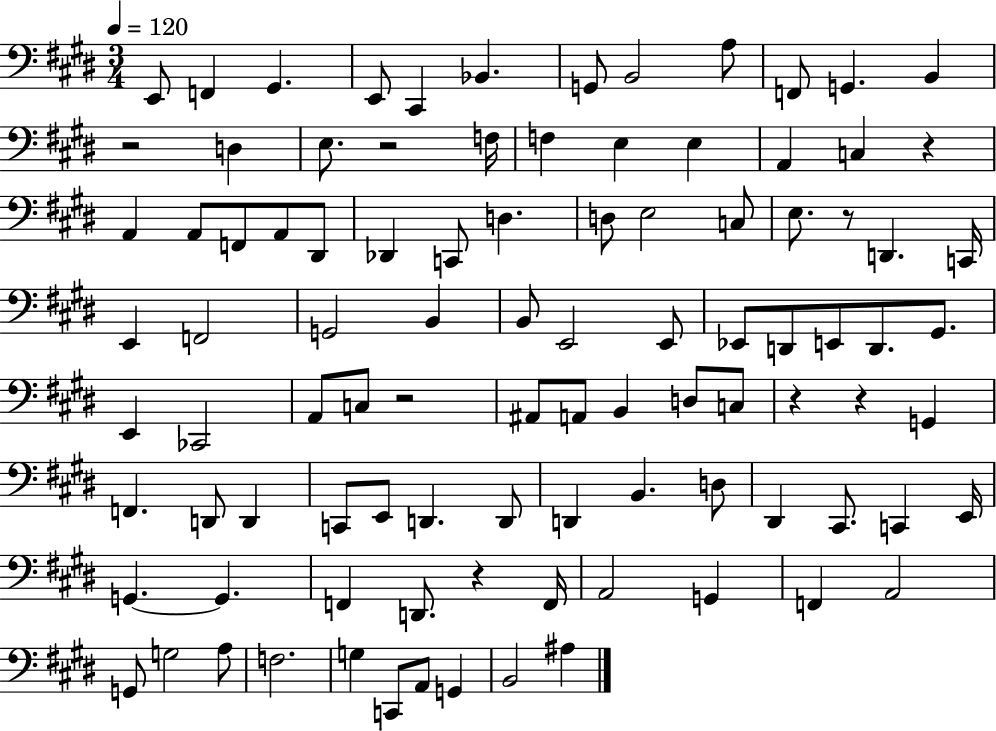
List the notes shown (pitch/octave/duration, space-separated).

E2/e F2/q G#2/q. E2/e C#2/q Bb2/q. G2/e B2/h A3/e F2/e G2/q. B2/q R/h D3/q E3/e. R/h F3/s F3/q E3/q E3/q A2/q C3/q R/q A2/q A2/e F2/e A2/e D#2/e Db2/q C2/e D3/q. D3/e E3/h C3/e E3/e. R/e D2/q. C2/s E2/q F2/h G2/h B2/q B2/e E2/h E2/e Eb2/e D2/e E2/e D2/e. G#2/e. E2/q Cb2/h A2/e C3/e R/h A#2/e A2/e B2/q D3/e C3/e R/q R/q G2/q F2/q. D2/e D2/q C2/e E2/e D2/q. D2/e D2/q B2/q. D3/e D#2/q C#2/e. C2/q E2/s G2/q. G2/q. F2/q D2/e. R/q F2/s A2/h G2/q F2/q A2/h G2/e G3/h A3/e F3/h. G3/q C2/e A2/e G2/q B2/h A#3/q